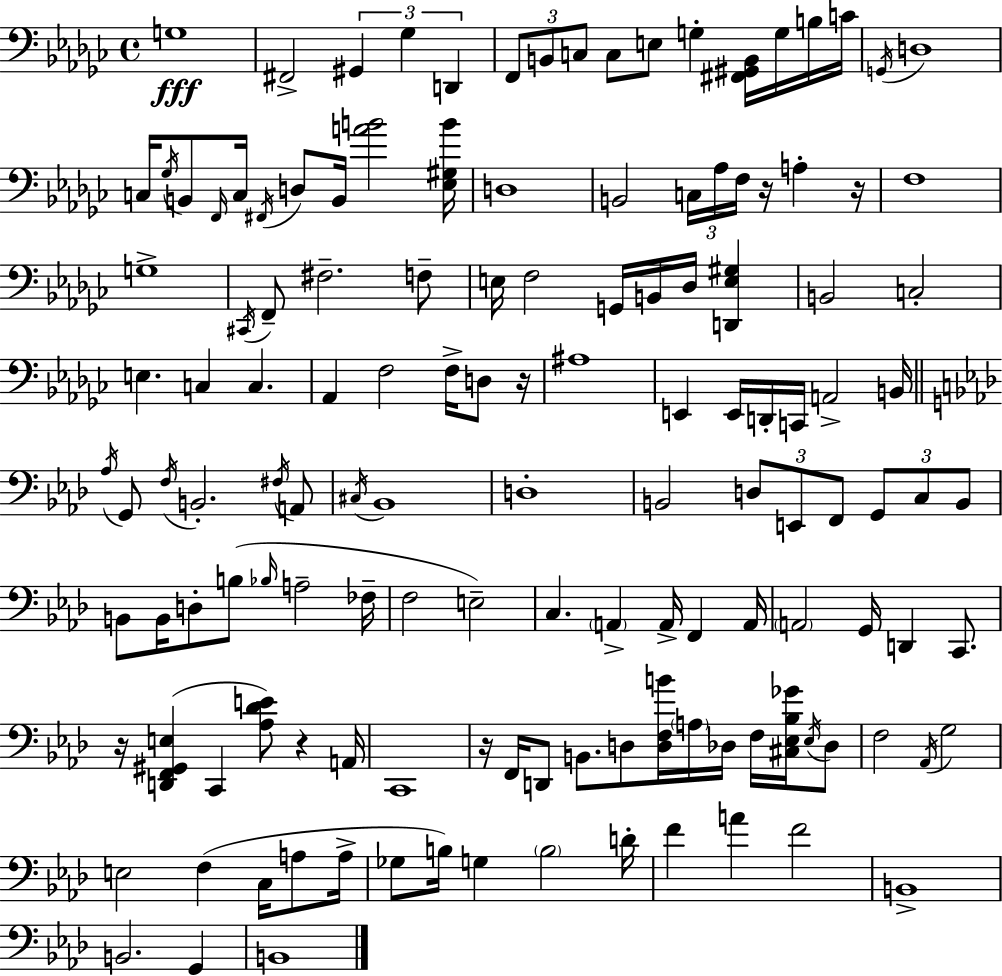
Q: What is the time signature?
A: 4/4